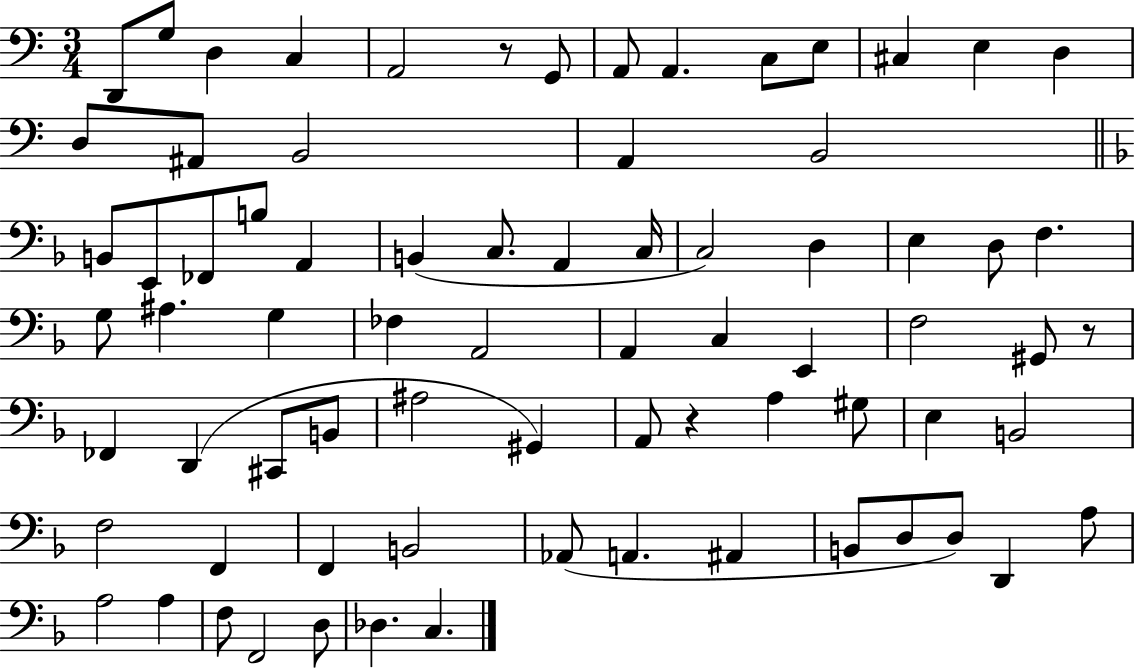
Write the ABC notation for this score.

X:1
T:
M:3/4
L:1/8
K:C clef=bass
D,, G, D,2 C,2 | A,,4 z G,, | A,, A,,3 C, E, | ^C,2 E,2 D,2 |
D, ^A,, B,,4 | A,,2 B,,4 ||
K:F clef=bass
=B,, E,, _F,, =B, A,,2 | (=B,,2 C,3/2 A,,2 C,/2 | C,4) D,2 | E,2 D, F,3 |
G, ^A,3 G,2 | _F,2 A,,4 | A,,2 C,2 E,,2 | F,4 ^G,, z |
_F,,2 (D,,2 ^C,, =B,, | ^A,4 ^G,,2) | A,, z2 A,2 ^G, | E,2 =B,,4 |
F,4 F,,2 | F,,2 =B,,4 | (_A,, =A,,3 ^A,,2 | =B,, D, D,) D,,2 A, |
A,4 A,2 | F, F,,4 D, | _D,3 C,3 |]